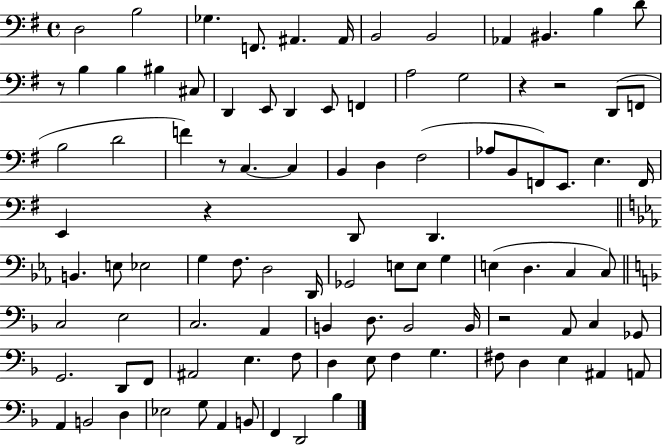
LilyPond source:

{
  \clef bass
  \time 4/4
  \defaultTimeSignature
  \key g \major
  d2 b2 | ges4. f,8. ais,4. ais,16 | b,2 b,2 | aes,4 bis,4. b4 d'8 | \break r8 b4 b4 bis4 cis8 | d,4 e,8 d,4 e,8 f,4 | a2 g2 | r4 r2 d,8( f,8 | \break b2 d'2 | f'4) r8 c4.~ c4 | b,4 d4 fis2( | aes8 b,8 f,8) e,8. e4. f,16 | \break e,4 r4 d,8 d,4. | \bar "||" \break \key ees \major b,4. e8 ees2 | g4 f8. d2 d,16 | ges,2 e8 e8 g4 | e4( d4. c4 c8) | \break \bar "||" \break \key d \minor c2 e2 | c2. a,4 | b,4 d8. b,2 b,16 | r2 a,8 c4 ges,8 | \break g,2. d,8 f,8 | ais,2 e4. f8 | d4 e8 f4 g4. | fis8 d4 e4 ais,4 a,8 | \break a,4 b,2 d4 | ees2 g8 a,4 b,8 | f,4 d,2 bes4 | \bar "|."
}